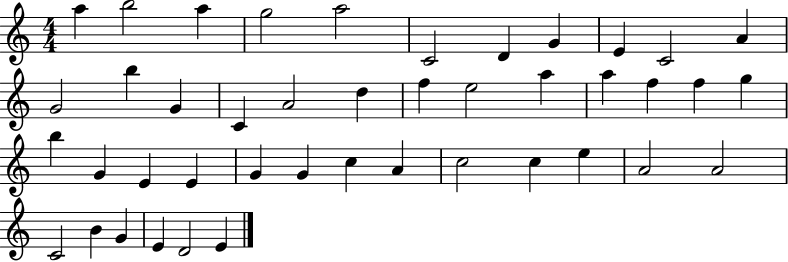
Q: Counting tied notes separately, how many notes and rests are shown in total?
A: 43